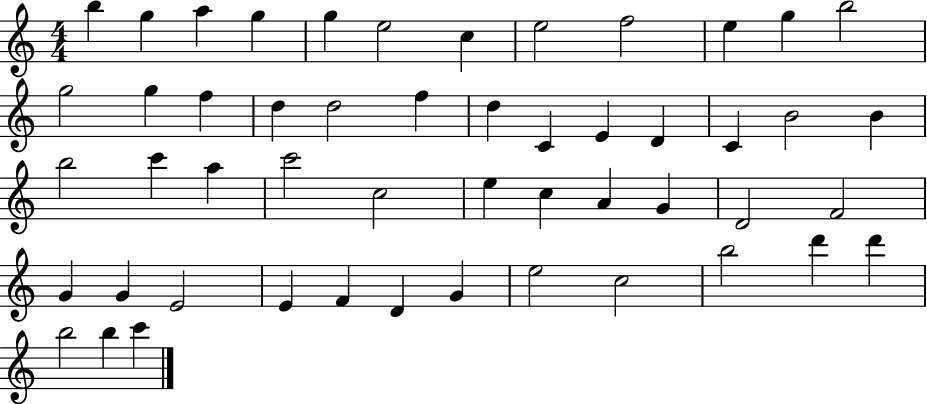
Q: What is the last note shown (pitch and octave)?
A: C6